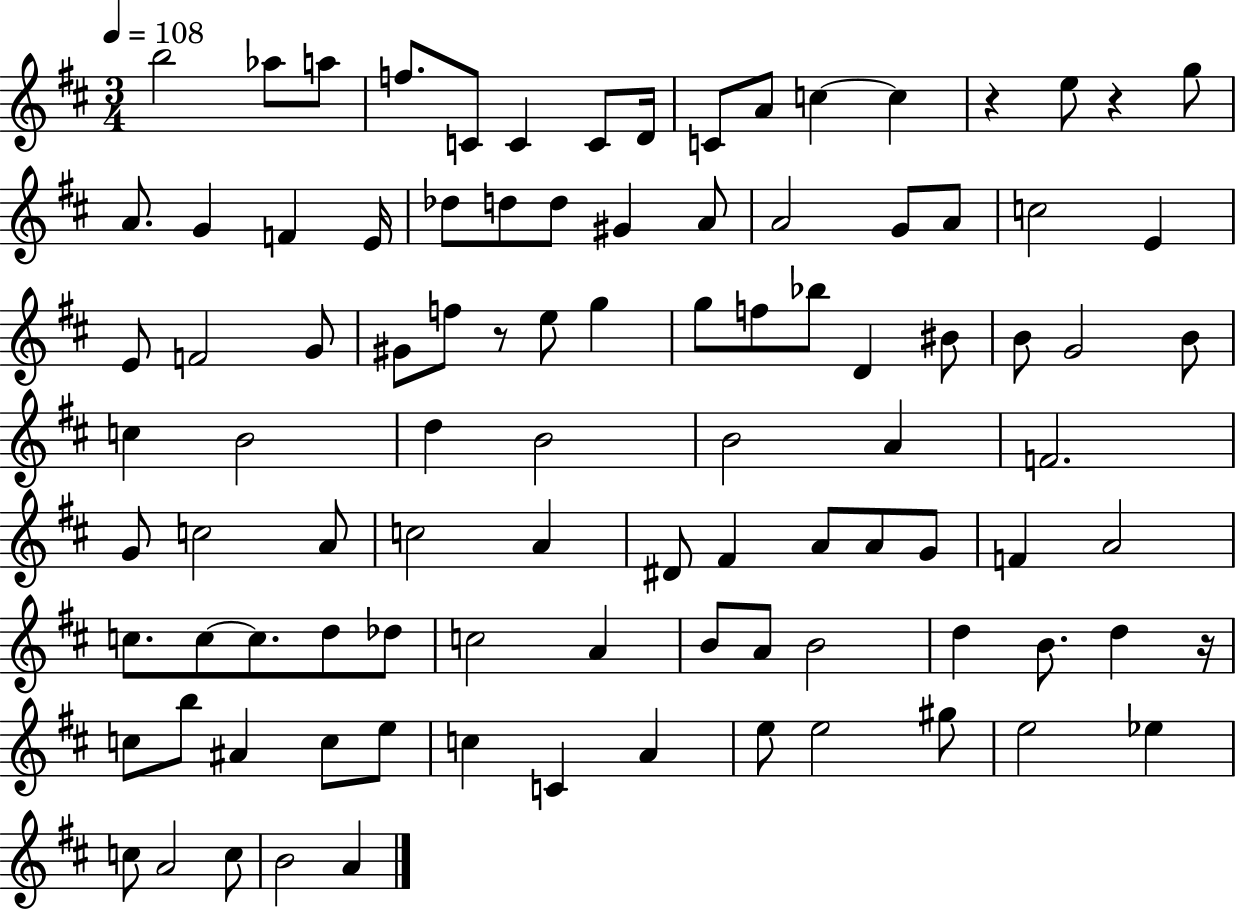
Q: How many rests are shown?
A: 4